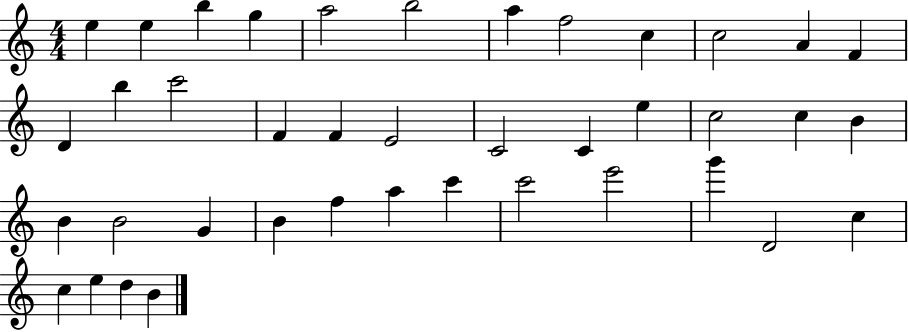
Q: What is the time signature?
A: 4/4